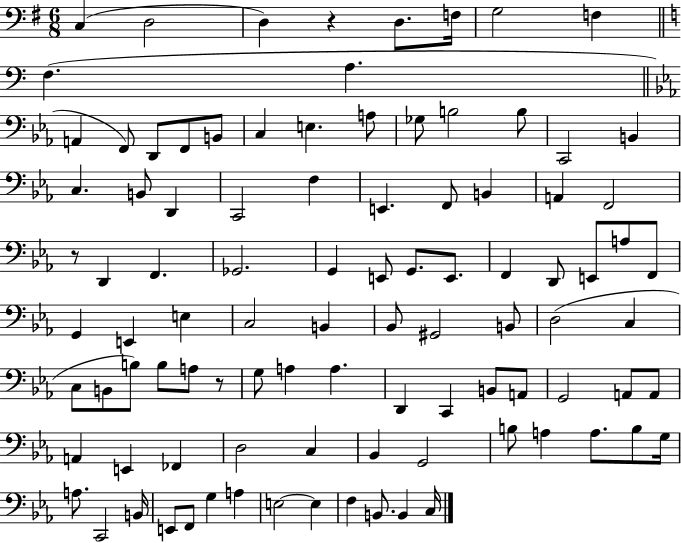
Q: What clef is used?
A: bass